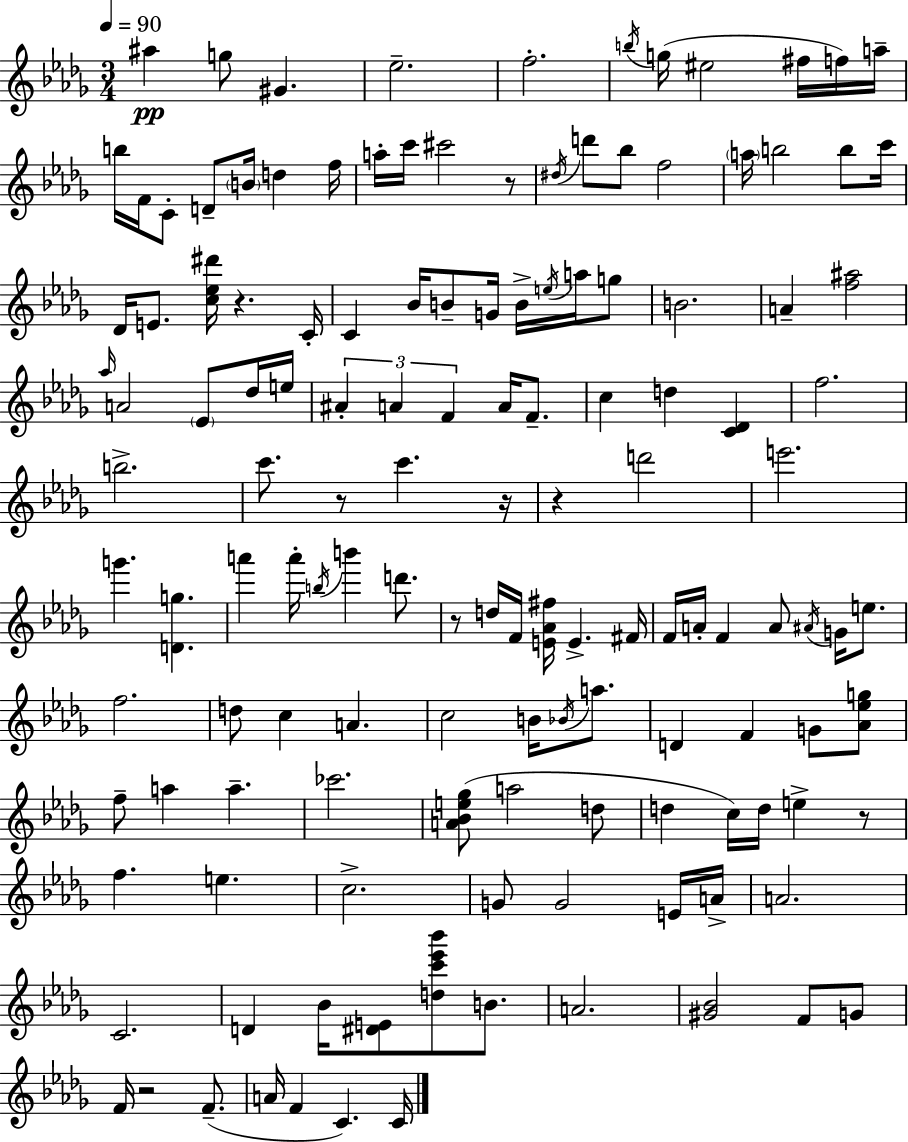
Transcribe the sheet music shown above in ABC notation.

X:1
T:
M:3/4
L:1/8
Q:1/4=90
K:Bbm
!pp!^a2 =g ^G3 | !tenuto!e6 | .f6 | {/=b/2} (=g/2 ^e4 ^f/2 =f/2) !tenuto!=a/2 |
=b/2 F/2 .C !tenuto!=D =B/2 =d2 f/2 | .=a/2 c'/2 ^c'4 z | {/^d/2} =d' b f4 | =a/2 =b4 =b c'/2 |
D/2 =E3/2 [c_e^d']/2 z3 .C/2 | C2 B/2 !tenuto!=B =G/2 !accent!=B/2 {/=e/2} =a/2 =g | =B6 | !tenuto!=A2 [f^a]4 |
{a/2} =A4 E d/2 =e/2 | (3.^A2 =A2 F2 =A/2 !tenuto!F3/2 | c2 =d2 [C_D]2 | f6 |
!accent!=b6 | c'3/2 z c'3 z/2 | z2 =d'4 | =e'6 |
=g'3 [=D=g]3 | =a'2 .=a'/2 {/=b/2} =b'2 =d'3/2 | z =d/2 F/2 [=EA^f]/2 !accent!=E3 ^F/2 | F/2 .=A/2 F2 =A {/^A/2} =G/2 =e3/2 |
f6 | =d c2 =A3 | c4 =B/2 {/_B/2} =a3/2 | =D2 F2 =G [Ae=g] |
!tenuto!f =a2 !tenuto!=a3 | _c'6 | ([=AB=eg] =a4 =d | =d2 c/2) =d/2 !accent!=e2 z |
f3 =e3 | !accent!c6 | =G =G4 =E/2 !accent!=A/2 | =A6 |
C6 | =D2 B/2 [^D=E] [=dc'_e'b'] =B3/2 | =A6 | [^GB]4 F =G |
F/2 z4 (!tenuto!F3/2 | =A/2 F2 C3) C/2 |]